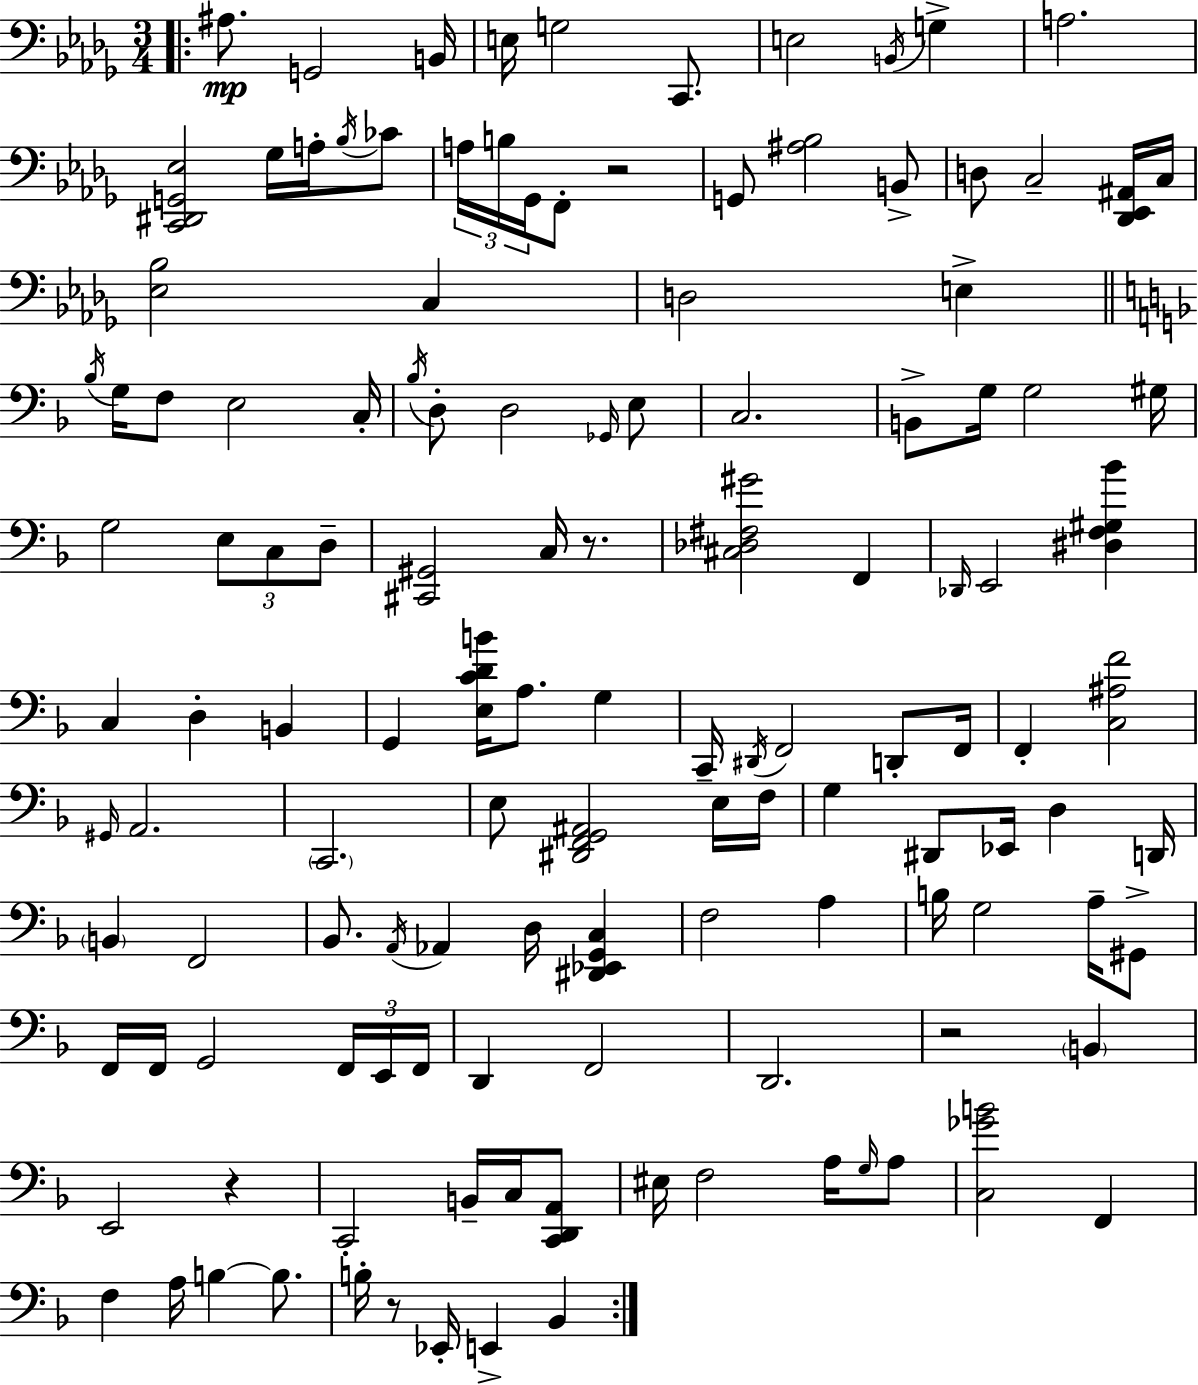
A#3/e. G2/h B2/s E3/s G3/h C2/e. E3/h {B2/s} G3/q A3/h. [C2,D#2,G2,Eb3]/h Gb3/s A3/s {Bb3/s} Cb4/e 3(A3/s B3/s Gb2/s) F2/e R/h G2/e [A#3,Bb3]/h B2/e D3/e C3/h [Db2,Eb2,A#2]/s C3/s [Eb3,Bb3]/h C3/q D3/h E3/q {Bb3/s} G3/s F3/e E3/h C3/s {Bb3/s} D3/e D3/h {Gb2/s} E3/e C3/h. B2/e G3/s G3/h G#3/s G3/h 3(E3/e C3/e D3/e) [C#2,G#2]/h C3/s R/e. [C#3,Db3,F#3,G#4]/h F2/q {Db2/s} E2/h [D#3,F3,G#3,Bb4]/q C3/q D3/q B2/q G2/q [E3,C4,D4,B4]/s A3/e. G3/q C2/s {D#2/s} F2/h D2/e F2/s F2/q [C3,A#3,F4]/h {G#2/s} A2/h. C2/h. E3/e [D#2,F2,G2,A#2]/h E3/s F3/s G3/q D#2/e Eb2/s D3/q D2/s B2/q F2/h Bb2/e. {A2/s} Ab2/q D3/s [D#2,Eb2,G2,C3]/q F3/h A3/q B3/s G3/h A3/s G#2/e F2/s F2/s G2/h 3(F2/s E2/s F2/s) D2/q F2/h D2/h. R/h B2/q E2/h R/q C2/h B2/s C3/s [C2,D2,A2]/e E#3/s F3/h A3/s {G3/s} A3/e [C3,Gb4,B4]/h F2/q F3/q A3/s B3/q B3/e. B3/s R/e Eb2/s E2/q Bb2/q